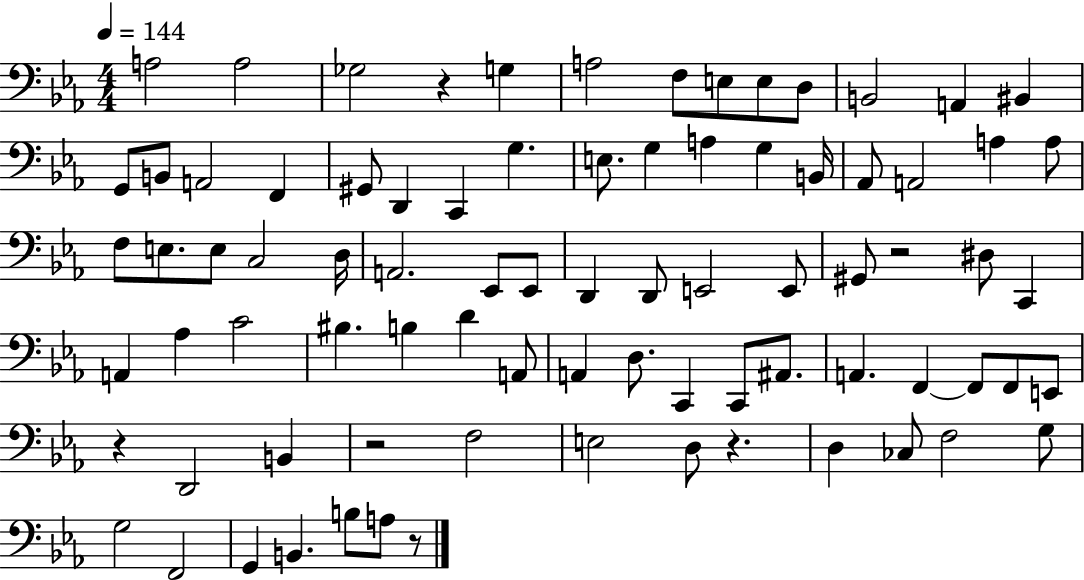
X:1
T:
M:4/4
L:1/8
Q:1/4=144
K:Eb clef=bass
=A,4 =A,4 | _G,4 z2 =G,2 | =A,4 F, =E, =E, D, | =B,,4 =A,,2 ^B,,2 |
G,, =B,, =A,,4 F,,2 | ^G,, D,,2 C,,2 =G,3 | =E,3/2 G,2 =A,2 G,2 =B,,/2 | A,, =A,,4 =A,2 =A, |
F, =E,3/2 =E, C,4 D,/2 | =A,,6 E,, E,, | D,,2 D,, =E,,4 =E,, | ^G,, z4 ^D, C,,2 |
=A,,2 _A,2 C4 | ^B,3 =B,2 D2 =A,, | =A,,2 D,3/2 C,,2 C,, ^A,,3/2 | =A,,3 F,,2- F,, F,, =E,, |
z2 D,,4 =B,,2 | z4 F,4 | =E,4 D, z3 | D,2 _C, F,4 G, |
G,4 F,,4 | G,,2 =B,,3 =B, =A, z |]